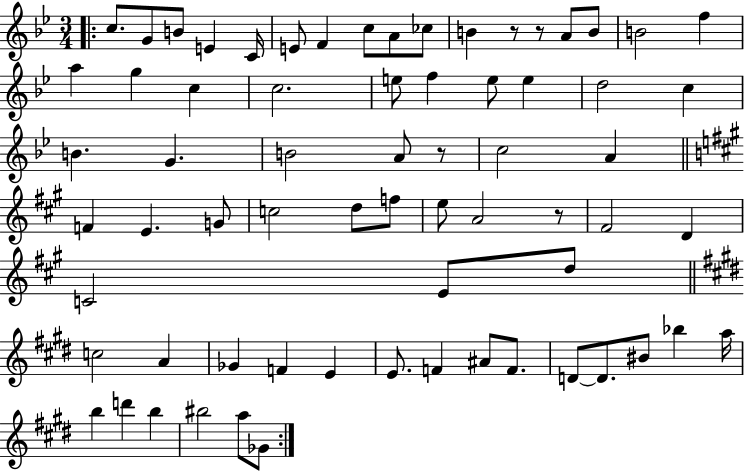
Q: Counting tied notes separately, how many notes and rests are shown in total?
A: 68